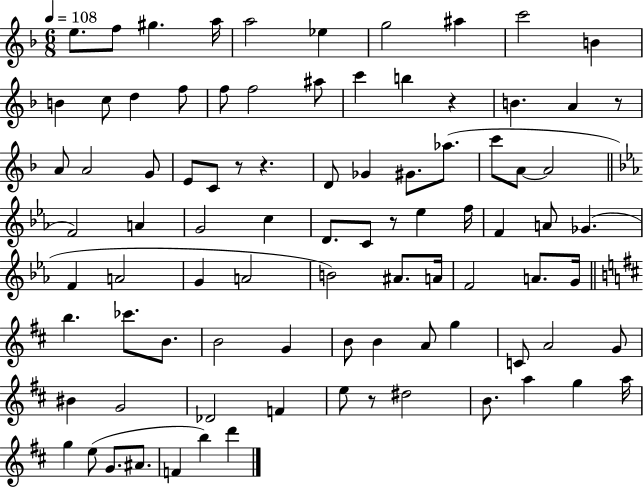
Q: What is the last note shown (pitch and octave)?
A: D6